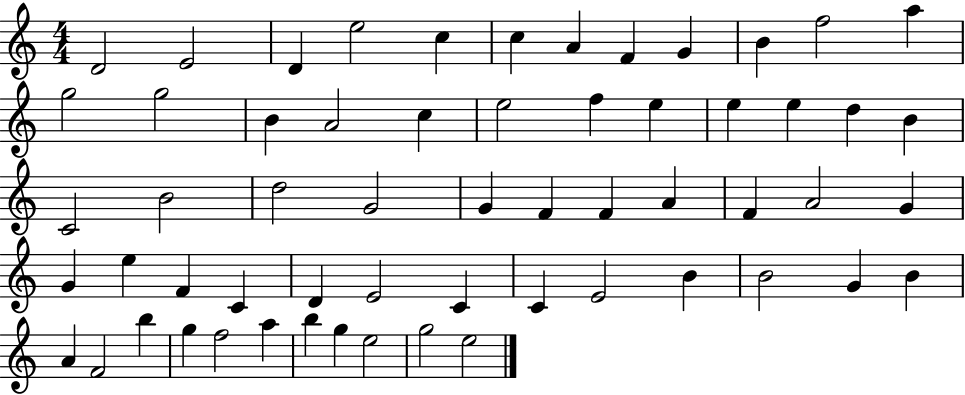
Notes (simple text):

D4/h E4/h D4/q E5/h C5/q C5/q A4/q F4/q G4/q B4/q F5/h A5/q G5/h G5/h B4/q A4/h C5/q E5/h F5/q E5/q E5/q E5/q D5/q B4/q C4/h B4/h D5/h G4/h G4/q F4/q F4/q A4/q F4/q A4/h G4/q G4/q E5/q F4/q C4/q D4/q E4/h C4/q C4/q E4/h B4/q B4/h G4/q B4/q A4/q F4/h B5/q G5/q F5/h A5/q B5/q G5/q E5/h G5/h E5/h